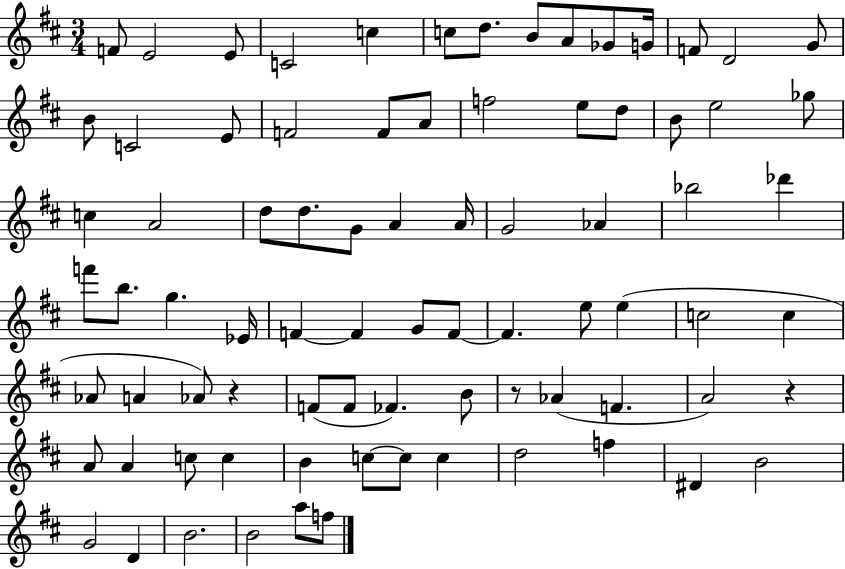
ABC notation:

X:1
T:
M:3/4
L:1/8
K:D
=F E4 E | =C4 =c2 | =c d3/2 B A _G =G/2 | =F D4 G |
B =C4 E | =F4 =F A | =f4 e d | B e4 _g |
=c2 A4 | d d3/2 G A2 A/2 | G4 _A2 | _b4 _d'2 |
=f' b3/2 g3 _E/2 | =F2- =F2 G =F- | =F3 e (e2 | =c4 =c2 |
_A =A2 _A) z2 | (=F =F _F3) B | z (_A2 =F3 | A4) z2 |
A A2 =c =c2 | B2 =c- =c =c2 | d4 =f2 | ^D2 B4 |
G4 D2 | B6 | B4 a =f |]